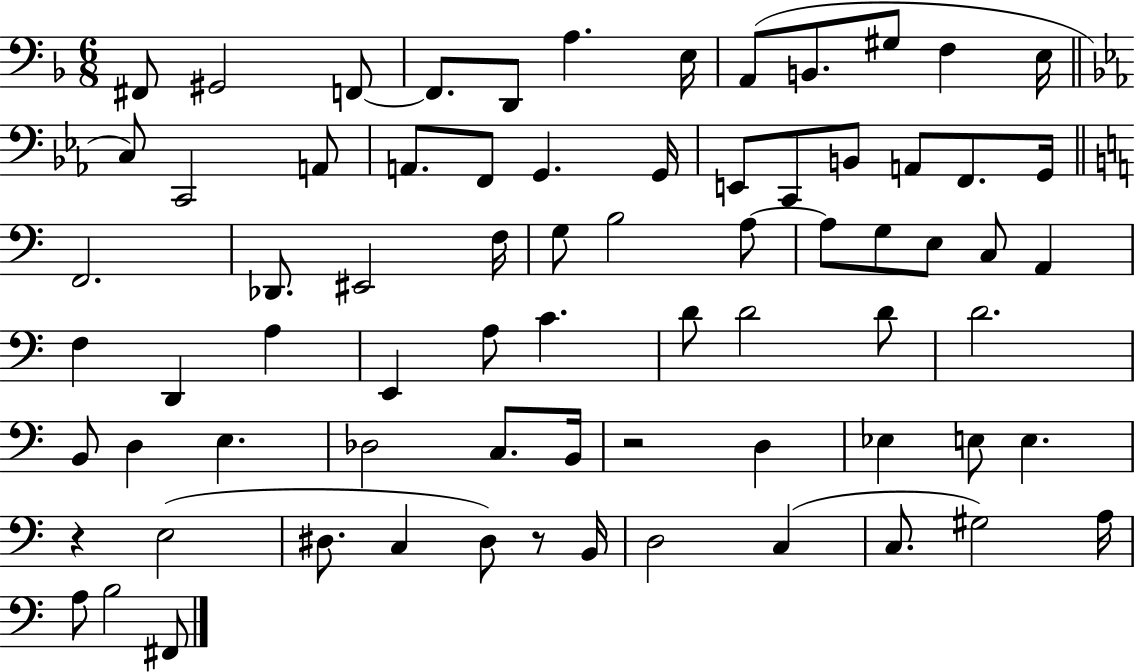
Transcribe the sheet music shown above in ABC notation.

X:1
T:
M:6/8
L:1/8
K:F clef=bass
^F,, ^G,,4 =F,,- | F,,3/2 D,, A,3 E,/2 | (A,, =B,,3/2 ^G, F,2 E,/2 ||
K:Cm clef=bass
C,) C,,4 =A,, | =A,,3/2 F,, G,,3 G,,/2 | =E,, C,, =B,, =A,, F,,3/2 G,,/2 ||
K:C clef=bass
F,,6 | _D,,3/2 ^E,,4 F,/2 | G, B,4 A,- | A, G, E, C, A,,2 |
F,2 D,,2 A,2 | E,,2 A, C3 | D D4 D | D6 |
B,, D,2 E,3 | _D,4 C,3/2 B,,/2 | z4 D,2 | _E,2 =E, =E,3 |
z2 (E,4 | ^D,3/2 C,2 ^D,) z B,,/2 | D,4 (C,2 | C,3/2 ^G,4) A,/2 |
A, B,4 ^F,, |]